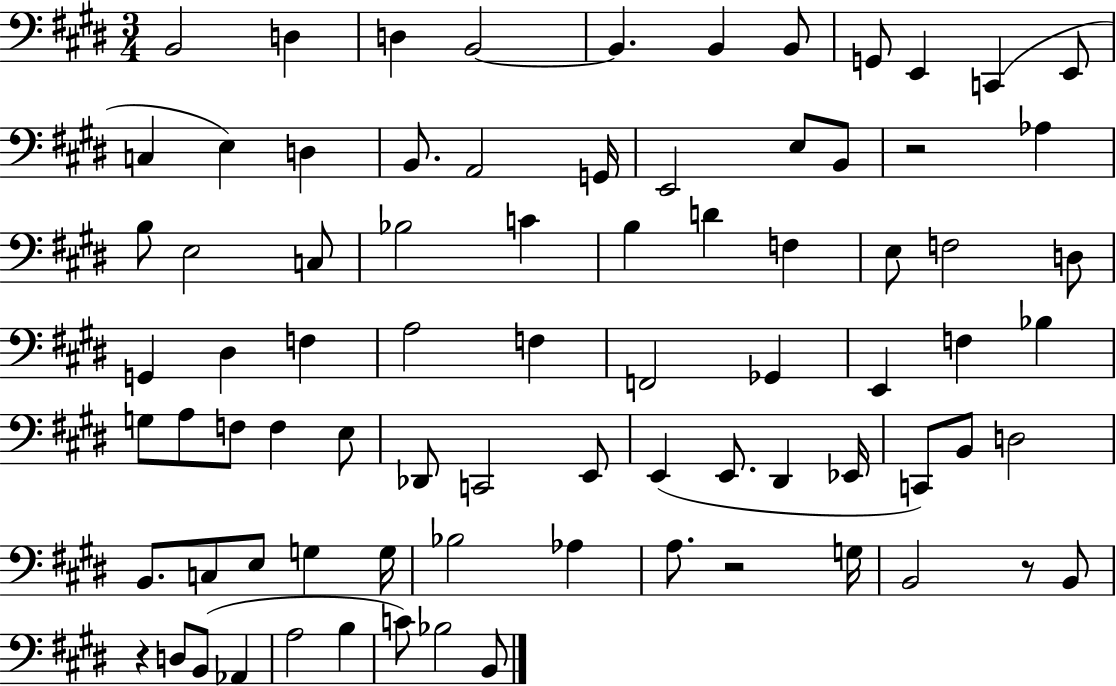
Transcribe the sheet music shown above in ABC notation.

X:1
T:
M:3/4
L:1/8
K:E clef=bass
B,,4 =D,2 | =D,2 B,,4- | B,,3 B,,2 B,, | =G,, E,,2 (=C,,2 E,, |
=C,2 E,2) =D,2 | B,,3/2 A,,4 =G,,/2 | E,,4 E, B,, | z4 _A,2 |
B, E,4 =C, | _B,4 =C2 | B,2 =D2 =F,2 | E, =F,4 =D, |
=G,,2 D,2 =F,2 | A,4 =F,2 | =F,,4 _G,,2 | E,,2 =F,2 _B,2 |
=G, A, =F, =F,2 E, | _D,, =C,,4 E,, | (E,,2 E,,3/2 D,,2 _E,,/2 | =C,,) B,, =D,4 |
B,,3/2 =C, E, =G,2 =G,/2 | _B,4 _A,2 | A,3/2 z4 =G,/2 | B,,4 z B,, |
z2 =D, (B,, _A,,2 | A,4 B,2 | =C) _B,4 =B,, |]